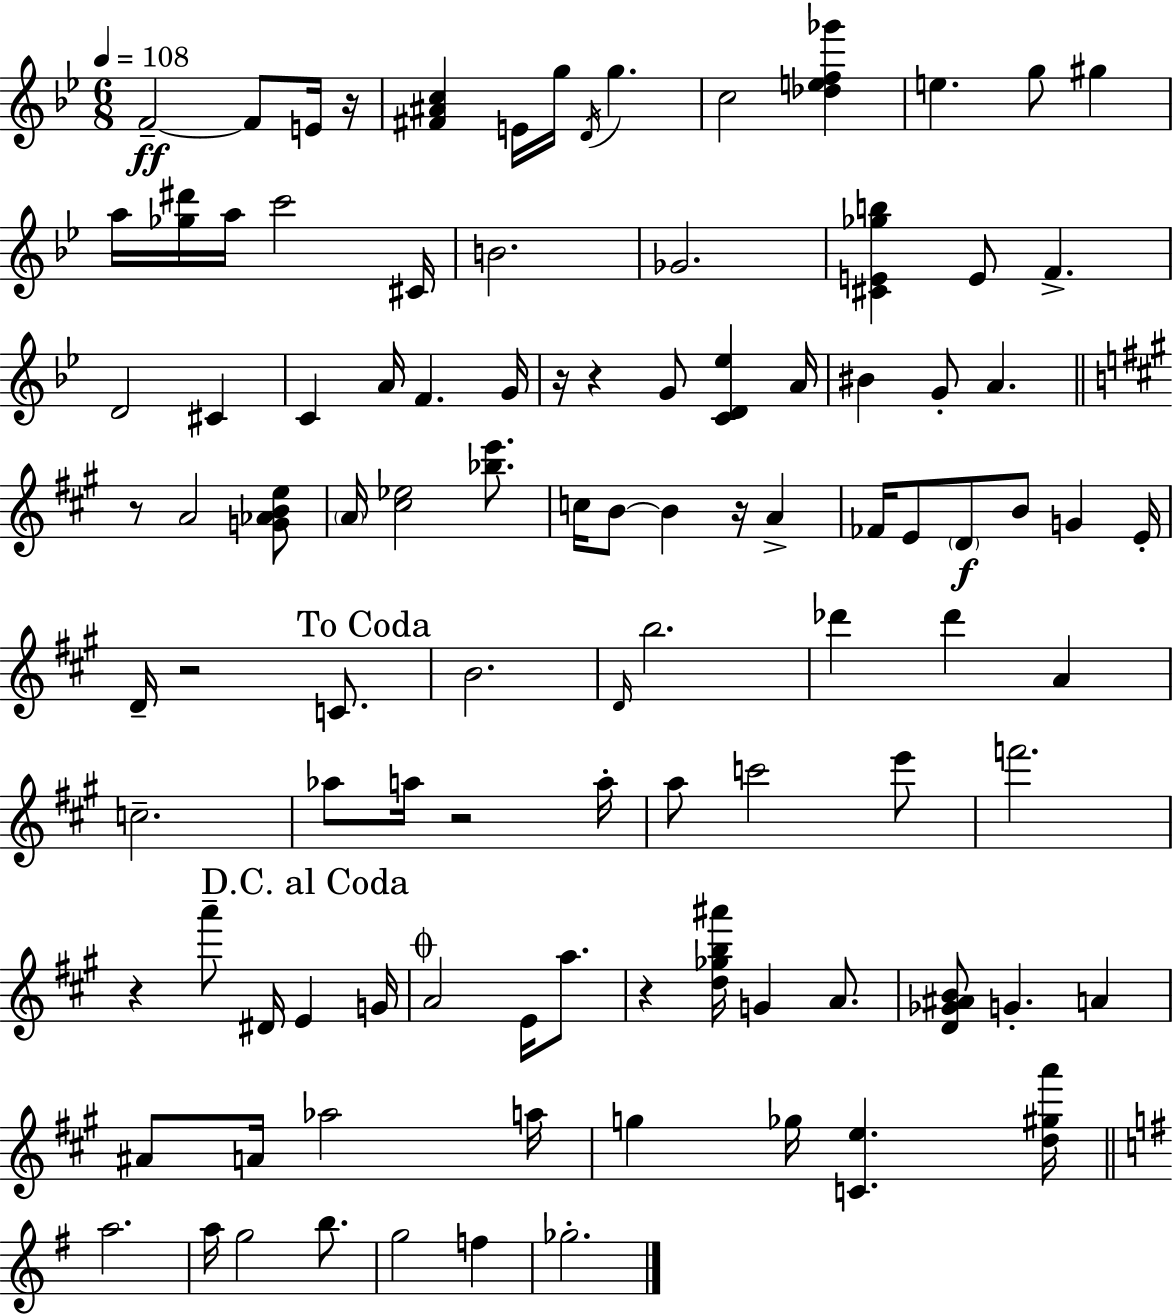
{
  \clef treble
  \numericTimeSignature
  \time 6/8
  \key g \minor
  \tempo 4 = 108
  f'2--~\ff f'8 e'16 r16 | <fis' ais' c''>4 e'16 g''16 \acciaccatura { d'16 } g''4. | c''2 <des'' e'' f'' ges'''>4 | e''4. g''8 gis''4 | \break a''16 <ges'' dis'''>16 a''16 c'''2 cis'16 | b'2. | ges'2. | <cis' e' ges'' b''>4 e'8 f'4.-> | \break d'2 cis'4 | c'4 a'16 f'4. g'16 | r16 r4 g'8 <c' d' ees''>4 a'16 | bis'4 g'8-. a'4. | \break \bar "||" \break \key a \major r8 a'2 <g' aes' b' e''>8 | \parenthesize a'16 <cis'' ees''>2 <bes'' e'''>8. | c''16 b'8~ b'4 r16 a'4-> | fes'16 e'8 \parenthesize d'8\f b'8 g'4 e'16-. | \break d'16-- r2 c'8. | \once \override Score.RehearsalMark.break-visibility = #begin-of-line-invisible \once \override Score.RehearsalMark.self-alignment-X = #RIGHT \mark "To Coda" b'2. | \grace { d'16 } b''2. | des'''4 des'''4 a'4 | \break c''2.-- | aes''8 a''16 r2 a''16-. | a''8 c'''2 e'''8 | f'''2. | \break r4 a'''8-- dis'16 e'4 g'16 | \once \override Score.RehearsalMark.break-visibility = #begin-of-line-invisible \once \override Score.RehearsalMark.self-alignment-X = #RIGHT \mark "D.C. al Coda" <>^\markup { \musicglyph "scripts.coda" } a'2 e'16 a''8. | r4 <d'' ges'' b'' ais'''>16 g'4 a'8. | <d' ges' ais' b'>8 g'4.-. a'4 | \break ais'8 a'16 aes''2 a''16 | g''4 ges''16 <c' e''>4. <d'' gis'' a'''>16 | \bar "||" \break \key e \minor a''2. | a''16 g''2 b''8. | g''2 f''4 | ges''2.-. | \break \bar "|."
}